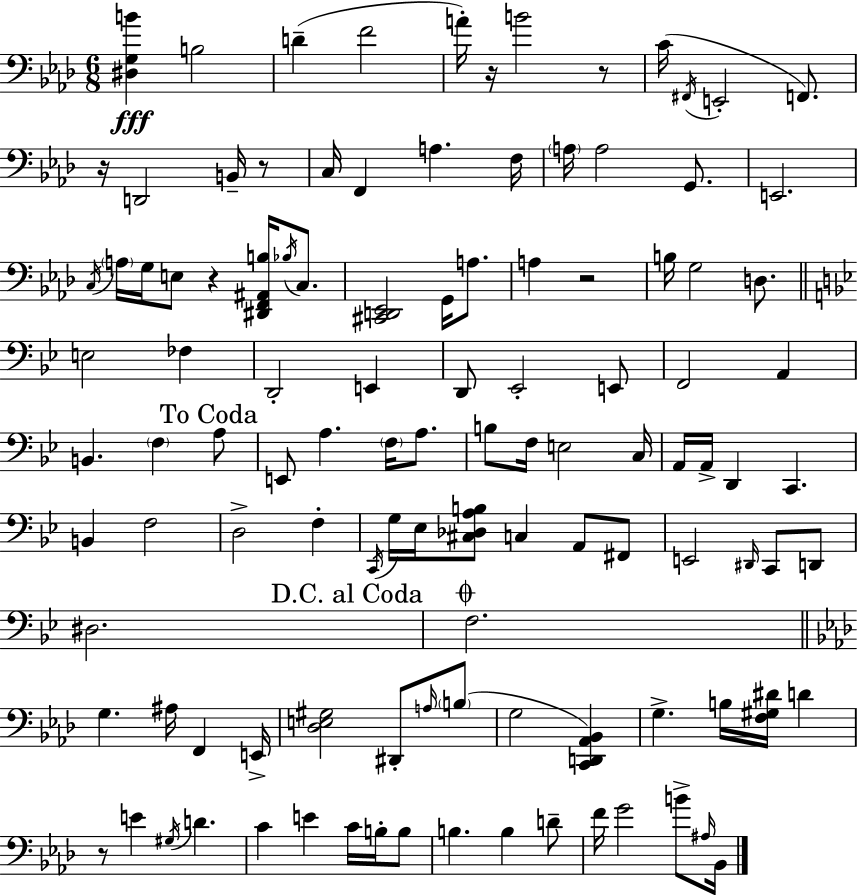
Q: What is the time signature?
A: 6/8